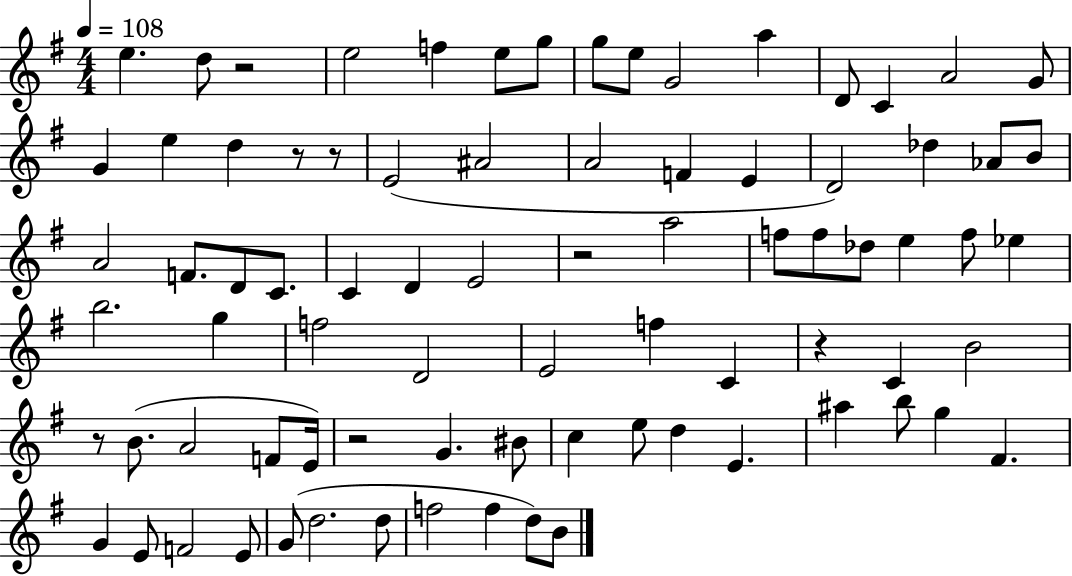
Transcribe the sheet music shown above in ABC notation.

X:1
T:
M:4/4
L:1/8
Q:1/4=108
K:G
e3 d z4 | e4 =f2 e g | g e G4 a2 | D C2 A4 G |
G2 e2 d2 z z | (E4 ^A4 | A4 =F2 E2 | D4) _d2 _A B |
A4 =F3/2 D C3/2 | C2 D2 E4 | z4 a4 | =f =f _d e2 =f _e2 |
b6 g2 | =f4 D4 | E4 =f2 C2 | z2 C2 B4 |
z (B3/2 A4 =F E/2) | z4 G3 ^B | c2 e d2 E3 | ^a2 b g2 F3 |
G2 E =F4 E | (G d6 d | =f4 =f2 d) B |]